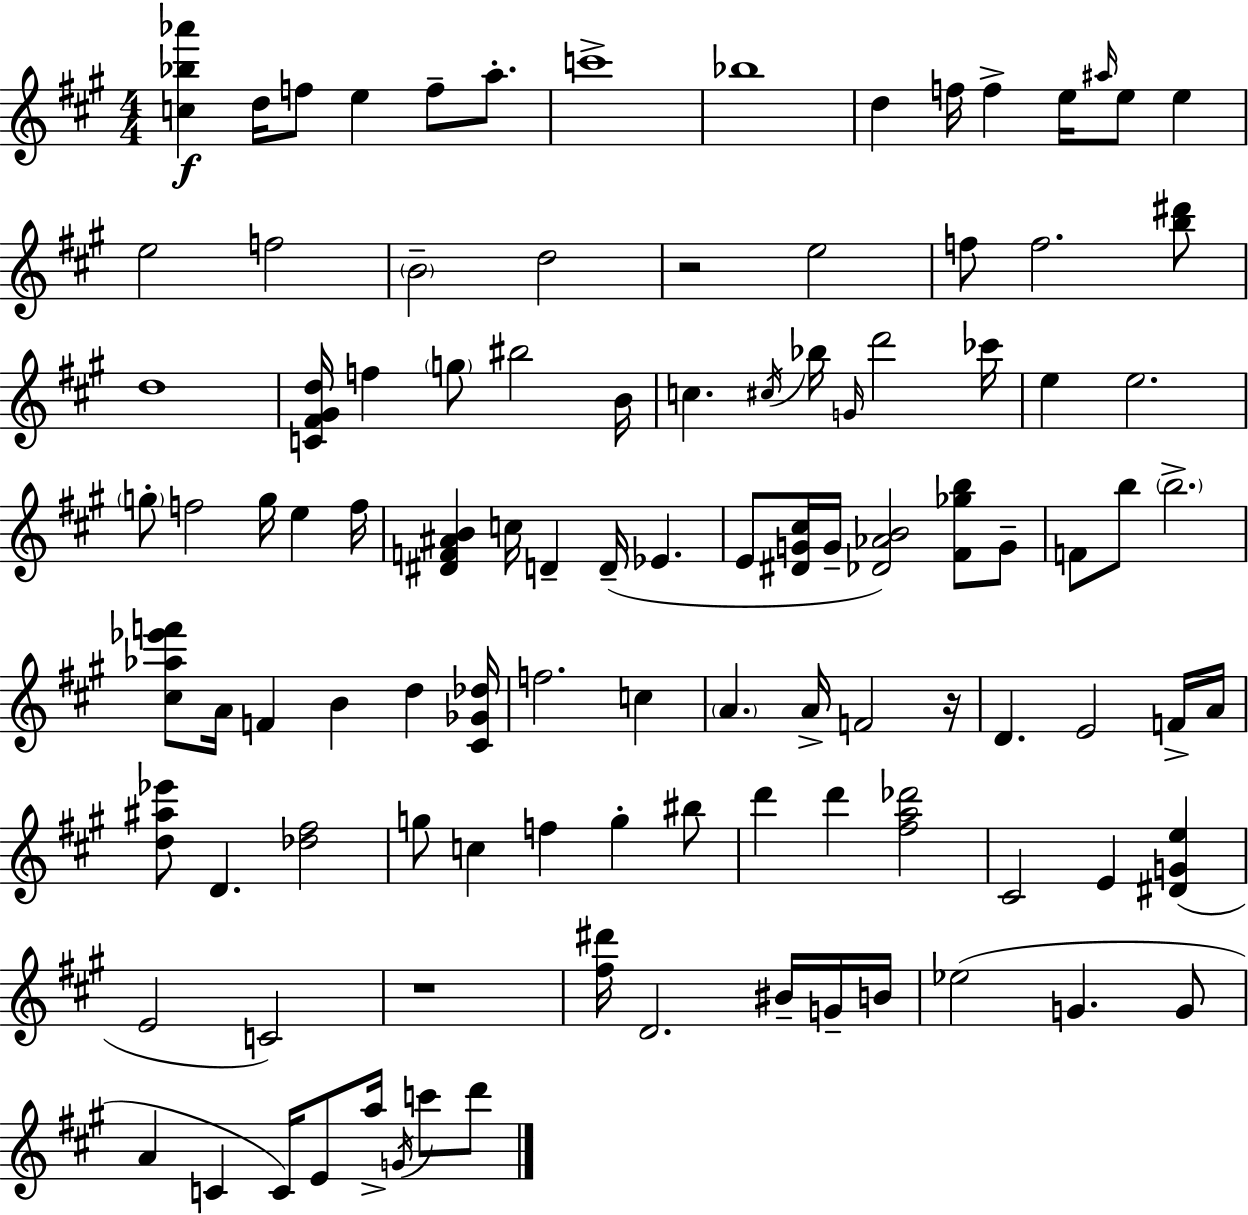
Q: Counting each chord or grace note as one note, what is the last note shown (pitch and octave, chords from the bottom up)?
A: D6